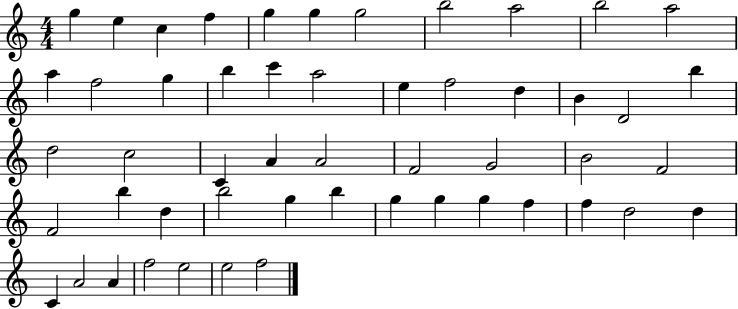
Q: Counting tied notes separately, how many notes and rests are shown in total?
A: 52